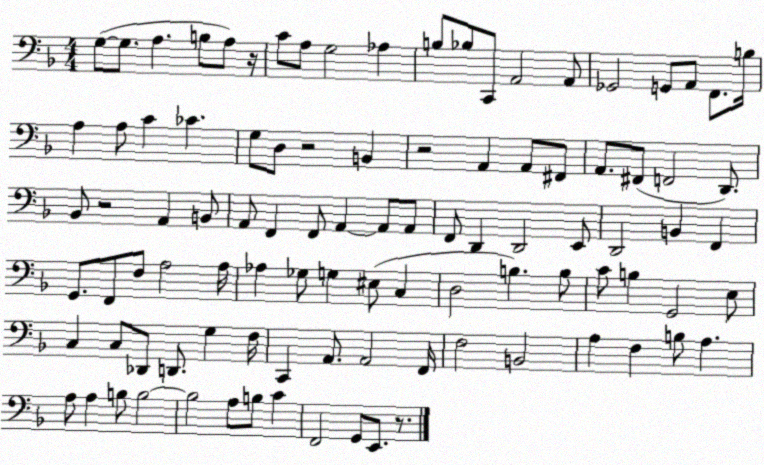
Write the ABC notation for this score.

X:1
T:
M:4/4
L:1/8
K:F clef=bass
(G,- G,3/2 A,3 =B, A,) z/2 | C A, G,4 _A,2 | =B, _B, C,, A,,4 A,, | _G,,4 =G,, A,, F,,3/2 =B,/2 |
A,2 A, C2 _C3 | G, D, z4 =B,,2 | z4 A,,2 A,, ^F,, | A,,3/2 (^F,, =F,,4 D,,3/2) |
B,, z4 A,,2 =B,, | A,, F,,2 F,, A,,2- A,, A,, | F,, D,,2 D,,4 E,, | D,,4 =B,,2 F,,2 |
G,,3/2 F,, F, A,4 A,/2 | _A,2 _G, =G,2 (^E, C,2 | D,4 =B,3) =B, | C =B,2 G,,4 E, |
C,2 C, _D,, =D,,3/2 G,2 F,/2 | C,,2 A,,3/2 A,,4 F,,/2 | F,4 =B,,4 | A,2 F,2 =B, A,3 |
A, A,2 =B, =B,4- | =B,4 A, =B, C2 | F,,4 G,, E,,3/2 z3/2 |]